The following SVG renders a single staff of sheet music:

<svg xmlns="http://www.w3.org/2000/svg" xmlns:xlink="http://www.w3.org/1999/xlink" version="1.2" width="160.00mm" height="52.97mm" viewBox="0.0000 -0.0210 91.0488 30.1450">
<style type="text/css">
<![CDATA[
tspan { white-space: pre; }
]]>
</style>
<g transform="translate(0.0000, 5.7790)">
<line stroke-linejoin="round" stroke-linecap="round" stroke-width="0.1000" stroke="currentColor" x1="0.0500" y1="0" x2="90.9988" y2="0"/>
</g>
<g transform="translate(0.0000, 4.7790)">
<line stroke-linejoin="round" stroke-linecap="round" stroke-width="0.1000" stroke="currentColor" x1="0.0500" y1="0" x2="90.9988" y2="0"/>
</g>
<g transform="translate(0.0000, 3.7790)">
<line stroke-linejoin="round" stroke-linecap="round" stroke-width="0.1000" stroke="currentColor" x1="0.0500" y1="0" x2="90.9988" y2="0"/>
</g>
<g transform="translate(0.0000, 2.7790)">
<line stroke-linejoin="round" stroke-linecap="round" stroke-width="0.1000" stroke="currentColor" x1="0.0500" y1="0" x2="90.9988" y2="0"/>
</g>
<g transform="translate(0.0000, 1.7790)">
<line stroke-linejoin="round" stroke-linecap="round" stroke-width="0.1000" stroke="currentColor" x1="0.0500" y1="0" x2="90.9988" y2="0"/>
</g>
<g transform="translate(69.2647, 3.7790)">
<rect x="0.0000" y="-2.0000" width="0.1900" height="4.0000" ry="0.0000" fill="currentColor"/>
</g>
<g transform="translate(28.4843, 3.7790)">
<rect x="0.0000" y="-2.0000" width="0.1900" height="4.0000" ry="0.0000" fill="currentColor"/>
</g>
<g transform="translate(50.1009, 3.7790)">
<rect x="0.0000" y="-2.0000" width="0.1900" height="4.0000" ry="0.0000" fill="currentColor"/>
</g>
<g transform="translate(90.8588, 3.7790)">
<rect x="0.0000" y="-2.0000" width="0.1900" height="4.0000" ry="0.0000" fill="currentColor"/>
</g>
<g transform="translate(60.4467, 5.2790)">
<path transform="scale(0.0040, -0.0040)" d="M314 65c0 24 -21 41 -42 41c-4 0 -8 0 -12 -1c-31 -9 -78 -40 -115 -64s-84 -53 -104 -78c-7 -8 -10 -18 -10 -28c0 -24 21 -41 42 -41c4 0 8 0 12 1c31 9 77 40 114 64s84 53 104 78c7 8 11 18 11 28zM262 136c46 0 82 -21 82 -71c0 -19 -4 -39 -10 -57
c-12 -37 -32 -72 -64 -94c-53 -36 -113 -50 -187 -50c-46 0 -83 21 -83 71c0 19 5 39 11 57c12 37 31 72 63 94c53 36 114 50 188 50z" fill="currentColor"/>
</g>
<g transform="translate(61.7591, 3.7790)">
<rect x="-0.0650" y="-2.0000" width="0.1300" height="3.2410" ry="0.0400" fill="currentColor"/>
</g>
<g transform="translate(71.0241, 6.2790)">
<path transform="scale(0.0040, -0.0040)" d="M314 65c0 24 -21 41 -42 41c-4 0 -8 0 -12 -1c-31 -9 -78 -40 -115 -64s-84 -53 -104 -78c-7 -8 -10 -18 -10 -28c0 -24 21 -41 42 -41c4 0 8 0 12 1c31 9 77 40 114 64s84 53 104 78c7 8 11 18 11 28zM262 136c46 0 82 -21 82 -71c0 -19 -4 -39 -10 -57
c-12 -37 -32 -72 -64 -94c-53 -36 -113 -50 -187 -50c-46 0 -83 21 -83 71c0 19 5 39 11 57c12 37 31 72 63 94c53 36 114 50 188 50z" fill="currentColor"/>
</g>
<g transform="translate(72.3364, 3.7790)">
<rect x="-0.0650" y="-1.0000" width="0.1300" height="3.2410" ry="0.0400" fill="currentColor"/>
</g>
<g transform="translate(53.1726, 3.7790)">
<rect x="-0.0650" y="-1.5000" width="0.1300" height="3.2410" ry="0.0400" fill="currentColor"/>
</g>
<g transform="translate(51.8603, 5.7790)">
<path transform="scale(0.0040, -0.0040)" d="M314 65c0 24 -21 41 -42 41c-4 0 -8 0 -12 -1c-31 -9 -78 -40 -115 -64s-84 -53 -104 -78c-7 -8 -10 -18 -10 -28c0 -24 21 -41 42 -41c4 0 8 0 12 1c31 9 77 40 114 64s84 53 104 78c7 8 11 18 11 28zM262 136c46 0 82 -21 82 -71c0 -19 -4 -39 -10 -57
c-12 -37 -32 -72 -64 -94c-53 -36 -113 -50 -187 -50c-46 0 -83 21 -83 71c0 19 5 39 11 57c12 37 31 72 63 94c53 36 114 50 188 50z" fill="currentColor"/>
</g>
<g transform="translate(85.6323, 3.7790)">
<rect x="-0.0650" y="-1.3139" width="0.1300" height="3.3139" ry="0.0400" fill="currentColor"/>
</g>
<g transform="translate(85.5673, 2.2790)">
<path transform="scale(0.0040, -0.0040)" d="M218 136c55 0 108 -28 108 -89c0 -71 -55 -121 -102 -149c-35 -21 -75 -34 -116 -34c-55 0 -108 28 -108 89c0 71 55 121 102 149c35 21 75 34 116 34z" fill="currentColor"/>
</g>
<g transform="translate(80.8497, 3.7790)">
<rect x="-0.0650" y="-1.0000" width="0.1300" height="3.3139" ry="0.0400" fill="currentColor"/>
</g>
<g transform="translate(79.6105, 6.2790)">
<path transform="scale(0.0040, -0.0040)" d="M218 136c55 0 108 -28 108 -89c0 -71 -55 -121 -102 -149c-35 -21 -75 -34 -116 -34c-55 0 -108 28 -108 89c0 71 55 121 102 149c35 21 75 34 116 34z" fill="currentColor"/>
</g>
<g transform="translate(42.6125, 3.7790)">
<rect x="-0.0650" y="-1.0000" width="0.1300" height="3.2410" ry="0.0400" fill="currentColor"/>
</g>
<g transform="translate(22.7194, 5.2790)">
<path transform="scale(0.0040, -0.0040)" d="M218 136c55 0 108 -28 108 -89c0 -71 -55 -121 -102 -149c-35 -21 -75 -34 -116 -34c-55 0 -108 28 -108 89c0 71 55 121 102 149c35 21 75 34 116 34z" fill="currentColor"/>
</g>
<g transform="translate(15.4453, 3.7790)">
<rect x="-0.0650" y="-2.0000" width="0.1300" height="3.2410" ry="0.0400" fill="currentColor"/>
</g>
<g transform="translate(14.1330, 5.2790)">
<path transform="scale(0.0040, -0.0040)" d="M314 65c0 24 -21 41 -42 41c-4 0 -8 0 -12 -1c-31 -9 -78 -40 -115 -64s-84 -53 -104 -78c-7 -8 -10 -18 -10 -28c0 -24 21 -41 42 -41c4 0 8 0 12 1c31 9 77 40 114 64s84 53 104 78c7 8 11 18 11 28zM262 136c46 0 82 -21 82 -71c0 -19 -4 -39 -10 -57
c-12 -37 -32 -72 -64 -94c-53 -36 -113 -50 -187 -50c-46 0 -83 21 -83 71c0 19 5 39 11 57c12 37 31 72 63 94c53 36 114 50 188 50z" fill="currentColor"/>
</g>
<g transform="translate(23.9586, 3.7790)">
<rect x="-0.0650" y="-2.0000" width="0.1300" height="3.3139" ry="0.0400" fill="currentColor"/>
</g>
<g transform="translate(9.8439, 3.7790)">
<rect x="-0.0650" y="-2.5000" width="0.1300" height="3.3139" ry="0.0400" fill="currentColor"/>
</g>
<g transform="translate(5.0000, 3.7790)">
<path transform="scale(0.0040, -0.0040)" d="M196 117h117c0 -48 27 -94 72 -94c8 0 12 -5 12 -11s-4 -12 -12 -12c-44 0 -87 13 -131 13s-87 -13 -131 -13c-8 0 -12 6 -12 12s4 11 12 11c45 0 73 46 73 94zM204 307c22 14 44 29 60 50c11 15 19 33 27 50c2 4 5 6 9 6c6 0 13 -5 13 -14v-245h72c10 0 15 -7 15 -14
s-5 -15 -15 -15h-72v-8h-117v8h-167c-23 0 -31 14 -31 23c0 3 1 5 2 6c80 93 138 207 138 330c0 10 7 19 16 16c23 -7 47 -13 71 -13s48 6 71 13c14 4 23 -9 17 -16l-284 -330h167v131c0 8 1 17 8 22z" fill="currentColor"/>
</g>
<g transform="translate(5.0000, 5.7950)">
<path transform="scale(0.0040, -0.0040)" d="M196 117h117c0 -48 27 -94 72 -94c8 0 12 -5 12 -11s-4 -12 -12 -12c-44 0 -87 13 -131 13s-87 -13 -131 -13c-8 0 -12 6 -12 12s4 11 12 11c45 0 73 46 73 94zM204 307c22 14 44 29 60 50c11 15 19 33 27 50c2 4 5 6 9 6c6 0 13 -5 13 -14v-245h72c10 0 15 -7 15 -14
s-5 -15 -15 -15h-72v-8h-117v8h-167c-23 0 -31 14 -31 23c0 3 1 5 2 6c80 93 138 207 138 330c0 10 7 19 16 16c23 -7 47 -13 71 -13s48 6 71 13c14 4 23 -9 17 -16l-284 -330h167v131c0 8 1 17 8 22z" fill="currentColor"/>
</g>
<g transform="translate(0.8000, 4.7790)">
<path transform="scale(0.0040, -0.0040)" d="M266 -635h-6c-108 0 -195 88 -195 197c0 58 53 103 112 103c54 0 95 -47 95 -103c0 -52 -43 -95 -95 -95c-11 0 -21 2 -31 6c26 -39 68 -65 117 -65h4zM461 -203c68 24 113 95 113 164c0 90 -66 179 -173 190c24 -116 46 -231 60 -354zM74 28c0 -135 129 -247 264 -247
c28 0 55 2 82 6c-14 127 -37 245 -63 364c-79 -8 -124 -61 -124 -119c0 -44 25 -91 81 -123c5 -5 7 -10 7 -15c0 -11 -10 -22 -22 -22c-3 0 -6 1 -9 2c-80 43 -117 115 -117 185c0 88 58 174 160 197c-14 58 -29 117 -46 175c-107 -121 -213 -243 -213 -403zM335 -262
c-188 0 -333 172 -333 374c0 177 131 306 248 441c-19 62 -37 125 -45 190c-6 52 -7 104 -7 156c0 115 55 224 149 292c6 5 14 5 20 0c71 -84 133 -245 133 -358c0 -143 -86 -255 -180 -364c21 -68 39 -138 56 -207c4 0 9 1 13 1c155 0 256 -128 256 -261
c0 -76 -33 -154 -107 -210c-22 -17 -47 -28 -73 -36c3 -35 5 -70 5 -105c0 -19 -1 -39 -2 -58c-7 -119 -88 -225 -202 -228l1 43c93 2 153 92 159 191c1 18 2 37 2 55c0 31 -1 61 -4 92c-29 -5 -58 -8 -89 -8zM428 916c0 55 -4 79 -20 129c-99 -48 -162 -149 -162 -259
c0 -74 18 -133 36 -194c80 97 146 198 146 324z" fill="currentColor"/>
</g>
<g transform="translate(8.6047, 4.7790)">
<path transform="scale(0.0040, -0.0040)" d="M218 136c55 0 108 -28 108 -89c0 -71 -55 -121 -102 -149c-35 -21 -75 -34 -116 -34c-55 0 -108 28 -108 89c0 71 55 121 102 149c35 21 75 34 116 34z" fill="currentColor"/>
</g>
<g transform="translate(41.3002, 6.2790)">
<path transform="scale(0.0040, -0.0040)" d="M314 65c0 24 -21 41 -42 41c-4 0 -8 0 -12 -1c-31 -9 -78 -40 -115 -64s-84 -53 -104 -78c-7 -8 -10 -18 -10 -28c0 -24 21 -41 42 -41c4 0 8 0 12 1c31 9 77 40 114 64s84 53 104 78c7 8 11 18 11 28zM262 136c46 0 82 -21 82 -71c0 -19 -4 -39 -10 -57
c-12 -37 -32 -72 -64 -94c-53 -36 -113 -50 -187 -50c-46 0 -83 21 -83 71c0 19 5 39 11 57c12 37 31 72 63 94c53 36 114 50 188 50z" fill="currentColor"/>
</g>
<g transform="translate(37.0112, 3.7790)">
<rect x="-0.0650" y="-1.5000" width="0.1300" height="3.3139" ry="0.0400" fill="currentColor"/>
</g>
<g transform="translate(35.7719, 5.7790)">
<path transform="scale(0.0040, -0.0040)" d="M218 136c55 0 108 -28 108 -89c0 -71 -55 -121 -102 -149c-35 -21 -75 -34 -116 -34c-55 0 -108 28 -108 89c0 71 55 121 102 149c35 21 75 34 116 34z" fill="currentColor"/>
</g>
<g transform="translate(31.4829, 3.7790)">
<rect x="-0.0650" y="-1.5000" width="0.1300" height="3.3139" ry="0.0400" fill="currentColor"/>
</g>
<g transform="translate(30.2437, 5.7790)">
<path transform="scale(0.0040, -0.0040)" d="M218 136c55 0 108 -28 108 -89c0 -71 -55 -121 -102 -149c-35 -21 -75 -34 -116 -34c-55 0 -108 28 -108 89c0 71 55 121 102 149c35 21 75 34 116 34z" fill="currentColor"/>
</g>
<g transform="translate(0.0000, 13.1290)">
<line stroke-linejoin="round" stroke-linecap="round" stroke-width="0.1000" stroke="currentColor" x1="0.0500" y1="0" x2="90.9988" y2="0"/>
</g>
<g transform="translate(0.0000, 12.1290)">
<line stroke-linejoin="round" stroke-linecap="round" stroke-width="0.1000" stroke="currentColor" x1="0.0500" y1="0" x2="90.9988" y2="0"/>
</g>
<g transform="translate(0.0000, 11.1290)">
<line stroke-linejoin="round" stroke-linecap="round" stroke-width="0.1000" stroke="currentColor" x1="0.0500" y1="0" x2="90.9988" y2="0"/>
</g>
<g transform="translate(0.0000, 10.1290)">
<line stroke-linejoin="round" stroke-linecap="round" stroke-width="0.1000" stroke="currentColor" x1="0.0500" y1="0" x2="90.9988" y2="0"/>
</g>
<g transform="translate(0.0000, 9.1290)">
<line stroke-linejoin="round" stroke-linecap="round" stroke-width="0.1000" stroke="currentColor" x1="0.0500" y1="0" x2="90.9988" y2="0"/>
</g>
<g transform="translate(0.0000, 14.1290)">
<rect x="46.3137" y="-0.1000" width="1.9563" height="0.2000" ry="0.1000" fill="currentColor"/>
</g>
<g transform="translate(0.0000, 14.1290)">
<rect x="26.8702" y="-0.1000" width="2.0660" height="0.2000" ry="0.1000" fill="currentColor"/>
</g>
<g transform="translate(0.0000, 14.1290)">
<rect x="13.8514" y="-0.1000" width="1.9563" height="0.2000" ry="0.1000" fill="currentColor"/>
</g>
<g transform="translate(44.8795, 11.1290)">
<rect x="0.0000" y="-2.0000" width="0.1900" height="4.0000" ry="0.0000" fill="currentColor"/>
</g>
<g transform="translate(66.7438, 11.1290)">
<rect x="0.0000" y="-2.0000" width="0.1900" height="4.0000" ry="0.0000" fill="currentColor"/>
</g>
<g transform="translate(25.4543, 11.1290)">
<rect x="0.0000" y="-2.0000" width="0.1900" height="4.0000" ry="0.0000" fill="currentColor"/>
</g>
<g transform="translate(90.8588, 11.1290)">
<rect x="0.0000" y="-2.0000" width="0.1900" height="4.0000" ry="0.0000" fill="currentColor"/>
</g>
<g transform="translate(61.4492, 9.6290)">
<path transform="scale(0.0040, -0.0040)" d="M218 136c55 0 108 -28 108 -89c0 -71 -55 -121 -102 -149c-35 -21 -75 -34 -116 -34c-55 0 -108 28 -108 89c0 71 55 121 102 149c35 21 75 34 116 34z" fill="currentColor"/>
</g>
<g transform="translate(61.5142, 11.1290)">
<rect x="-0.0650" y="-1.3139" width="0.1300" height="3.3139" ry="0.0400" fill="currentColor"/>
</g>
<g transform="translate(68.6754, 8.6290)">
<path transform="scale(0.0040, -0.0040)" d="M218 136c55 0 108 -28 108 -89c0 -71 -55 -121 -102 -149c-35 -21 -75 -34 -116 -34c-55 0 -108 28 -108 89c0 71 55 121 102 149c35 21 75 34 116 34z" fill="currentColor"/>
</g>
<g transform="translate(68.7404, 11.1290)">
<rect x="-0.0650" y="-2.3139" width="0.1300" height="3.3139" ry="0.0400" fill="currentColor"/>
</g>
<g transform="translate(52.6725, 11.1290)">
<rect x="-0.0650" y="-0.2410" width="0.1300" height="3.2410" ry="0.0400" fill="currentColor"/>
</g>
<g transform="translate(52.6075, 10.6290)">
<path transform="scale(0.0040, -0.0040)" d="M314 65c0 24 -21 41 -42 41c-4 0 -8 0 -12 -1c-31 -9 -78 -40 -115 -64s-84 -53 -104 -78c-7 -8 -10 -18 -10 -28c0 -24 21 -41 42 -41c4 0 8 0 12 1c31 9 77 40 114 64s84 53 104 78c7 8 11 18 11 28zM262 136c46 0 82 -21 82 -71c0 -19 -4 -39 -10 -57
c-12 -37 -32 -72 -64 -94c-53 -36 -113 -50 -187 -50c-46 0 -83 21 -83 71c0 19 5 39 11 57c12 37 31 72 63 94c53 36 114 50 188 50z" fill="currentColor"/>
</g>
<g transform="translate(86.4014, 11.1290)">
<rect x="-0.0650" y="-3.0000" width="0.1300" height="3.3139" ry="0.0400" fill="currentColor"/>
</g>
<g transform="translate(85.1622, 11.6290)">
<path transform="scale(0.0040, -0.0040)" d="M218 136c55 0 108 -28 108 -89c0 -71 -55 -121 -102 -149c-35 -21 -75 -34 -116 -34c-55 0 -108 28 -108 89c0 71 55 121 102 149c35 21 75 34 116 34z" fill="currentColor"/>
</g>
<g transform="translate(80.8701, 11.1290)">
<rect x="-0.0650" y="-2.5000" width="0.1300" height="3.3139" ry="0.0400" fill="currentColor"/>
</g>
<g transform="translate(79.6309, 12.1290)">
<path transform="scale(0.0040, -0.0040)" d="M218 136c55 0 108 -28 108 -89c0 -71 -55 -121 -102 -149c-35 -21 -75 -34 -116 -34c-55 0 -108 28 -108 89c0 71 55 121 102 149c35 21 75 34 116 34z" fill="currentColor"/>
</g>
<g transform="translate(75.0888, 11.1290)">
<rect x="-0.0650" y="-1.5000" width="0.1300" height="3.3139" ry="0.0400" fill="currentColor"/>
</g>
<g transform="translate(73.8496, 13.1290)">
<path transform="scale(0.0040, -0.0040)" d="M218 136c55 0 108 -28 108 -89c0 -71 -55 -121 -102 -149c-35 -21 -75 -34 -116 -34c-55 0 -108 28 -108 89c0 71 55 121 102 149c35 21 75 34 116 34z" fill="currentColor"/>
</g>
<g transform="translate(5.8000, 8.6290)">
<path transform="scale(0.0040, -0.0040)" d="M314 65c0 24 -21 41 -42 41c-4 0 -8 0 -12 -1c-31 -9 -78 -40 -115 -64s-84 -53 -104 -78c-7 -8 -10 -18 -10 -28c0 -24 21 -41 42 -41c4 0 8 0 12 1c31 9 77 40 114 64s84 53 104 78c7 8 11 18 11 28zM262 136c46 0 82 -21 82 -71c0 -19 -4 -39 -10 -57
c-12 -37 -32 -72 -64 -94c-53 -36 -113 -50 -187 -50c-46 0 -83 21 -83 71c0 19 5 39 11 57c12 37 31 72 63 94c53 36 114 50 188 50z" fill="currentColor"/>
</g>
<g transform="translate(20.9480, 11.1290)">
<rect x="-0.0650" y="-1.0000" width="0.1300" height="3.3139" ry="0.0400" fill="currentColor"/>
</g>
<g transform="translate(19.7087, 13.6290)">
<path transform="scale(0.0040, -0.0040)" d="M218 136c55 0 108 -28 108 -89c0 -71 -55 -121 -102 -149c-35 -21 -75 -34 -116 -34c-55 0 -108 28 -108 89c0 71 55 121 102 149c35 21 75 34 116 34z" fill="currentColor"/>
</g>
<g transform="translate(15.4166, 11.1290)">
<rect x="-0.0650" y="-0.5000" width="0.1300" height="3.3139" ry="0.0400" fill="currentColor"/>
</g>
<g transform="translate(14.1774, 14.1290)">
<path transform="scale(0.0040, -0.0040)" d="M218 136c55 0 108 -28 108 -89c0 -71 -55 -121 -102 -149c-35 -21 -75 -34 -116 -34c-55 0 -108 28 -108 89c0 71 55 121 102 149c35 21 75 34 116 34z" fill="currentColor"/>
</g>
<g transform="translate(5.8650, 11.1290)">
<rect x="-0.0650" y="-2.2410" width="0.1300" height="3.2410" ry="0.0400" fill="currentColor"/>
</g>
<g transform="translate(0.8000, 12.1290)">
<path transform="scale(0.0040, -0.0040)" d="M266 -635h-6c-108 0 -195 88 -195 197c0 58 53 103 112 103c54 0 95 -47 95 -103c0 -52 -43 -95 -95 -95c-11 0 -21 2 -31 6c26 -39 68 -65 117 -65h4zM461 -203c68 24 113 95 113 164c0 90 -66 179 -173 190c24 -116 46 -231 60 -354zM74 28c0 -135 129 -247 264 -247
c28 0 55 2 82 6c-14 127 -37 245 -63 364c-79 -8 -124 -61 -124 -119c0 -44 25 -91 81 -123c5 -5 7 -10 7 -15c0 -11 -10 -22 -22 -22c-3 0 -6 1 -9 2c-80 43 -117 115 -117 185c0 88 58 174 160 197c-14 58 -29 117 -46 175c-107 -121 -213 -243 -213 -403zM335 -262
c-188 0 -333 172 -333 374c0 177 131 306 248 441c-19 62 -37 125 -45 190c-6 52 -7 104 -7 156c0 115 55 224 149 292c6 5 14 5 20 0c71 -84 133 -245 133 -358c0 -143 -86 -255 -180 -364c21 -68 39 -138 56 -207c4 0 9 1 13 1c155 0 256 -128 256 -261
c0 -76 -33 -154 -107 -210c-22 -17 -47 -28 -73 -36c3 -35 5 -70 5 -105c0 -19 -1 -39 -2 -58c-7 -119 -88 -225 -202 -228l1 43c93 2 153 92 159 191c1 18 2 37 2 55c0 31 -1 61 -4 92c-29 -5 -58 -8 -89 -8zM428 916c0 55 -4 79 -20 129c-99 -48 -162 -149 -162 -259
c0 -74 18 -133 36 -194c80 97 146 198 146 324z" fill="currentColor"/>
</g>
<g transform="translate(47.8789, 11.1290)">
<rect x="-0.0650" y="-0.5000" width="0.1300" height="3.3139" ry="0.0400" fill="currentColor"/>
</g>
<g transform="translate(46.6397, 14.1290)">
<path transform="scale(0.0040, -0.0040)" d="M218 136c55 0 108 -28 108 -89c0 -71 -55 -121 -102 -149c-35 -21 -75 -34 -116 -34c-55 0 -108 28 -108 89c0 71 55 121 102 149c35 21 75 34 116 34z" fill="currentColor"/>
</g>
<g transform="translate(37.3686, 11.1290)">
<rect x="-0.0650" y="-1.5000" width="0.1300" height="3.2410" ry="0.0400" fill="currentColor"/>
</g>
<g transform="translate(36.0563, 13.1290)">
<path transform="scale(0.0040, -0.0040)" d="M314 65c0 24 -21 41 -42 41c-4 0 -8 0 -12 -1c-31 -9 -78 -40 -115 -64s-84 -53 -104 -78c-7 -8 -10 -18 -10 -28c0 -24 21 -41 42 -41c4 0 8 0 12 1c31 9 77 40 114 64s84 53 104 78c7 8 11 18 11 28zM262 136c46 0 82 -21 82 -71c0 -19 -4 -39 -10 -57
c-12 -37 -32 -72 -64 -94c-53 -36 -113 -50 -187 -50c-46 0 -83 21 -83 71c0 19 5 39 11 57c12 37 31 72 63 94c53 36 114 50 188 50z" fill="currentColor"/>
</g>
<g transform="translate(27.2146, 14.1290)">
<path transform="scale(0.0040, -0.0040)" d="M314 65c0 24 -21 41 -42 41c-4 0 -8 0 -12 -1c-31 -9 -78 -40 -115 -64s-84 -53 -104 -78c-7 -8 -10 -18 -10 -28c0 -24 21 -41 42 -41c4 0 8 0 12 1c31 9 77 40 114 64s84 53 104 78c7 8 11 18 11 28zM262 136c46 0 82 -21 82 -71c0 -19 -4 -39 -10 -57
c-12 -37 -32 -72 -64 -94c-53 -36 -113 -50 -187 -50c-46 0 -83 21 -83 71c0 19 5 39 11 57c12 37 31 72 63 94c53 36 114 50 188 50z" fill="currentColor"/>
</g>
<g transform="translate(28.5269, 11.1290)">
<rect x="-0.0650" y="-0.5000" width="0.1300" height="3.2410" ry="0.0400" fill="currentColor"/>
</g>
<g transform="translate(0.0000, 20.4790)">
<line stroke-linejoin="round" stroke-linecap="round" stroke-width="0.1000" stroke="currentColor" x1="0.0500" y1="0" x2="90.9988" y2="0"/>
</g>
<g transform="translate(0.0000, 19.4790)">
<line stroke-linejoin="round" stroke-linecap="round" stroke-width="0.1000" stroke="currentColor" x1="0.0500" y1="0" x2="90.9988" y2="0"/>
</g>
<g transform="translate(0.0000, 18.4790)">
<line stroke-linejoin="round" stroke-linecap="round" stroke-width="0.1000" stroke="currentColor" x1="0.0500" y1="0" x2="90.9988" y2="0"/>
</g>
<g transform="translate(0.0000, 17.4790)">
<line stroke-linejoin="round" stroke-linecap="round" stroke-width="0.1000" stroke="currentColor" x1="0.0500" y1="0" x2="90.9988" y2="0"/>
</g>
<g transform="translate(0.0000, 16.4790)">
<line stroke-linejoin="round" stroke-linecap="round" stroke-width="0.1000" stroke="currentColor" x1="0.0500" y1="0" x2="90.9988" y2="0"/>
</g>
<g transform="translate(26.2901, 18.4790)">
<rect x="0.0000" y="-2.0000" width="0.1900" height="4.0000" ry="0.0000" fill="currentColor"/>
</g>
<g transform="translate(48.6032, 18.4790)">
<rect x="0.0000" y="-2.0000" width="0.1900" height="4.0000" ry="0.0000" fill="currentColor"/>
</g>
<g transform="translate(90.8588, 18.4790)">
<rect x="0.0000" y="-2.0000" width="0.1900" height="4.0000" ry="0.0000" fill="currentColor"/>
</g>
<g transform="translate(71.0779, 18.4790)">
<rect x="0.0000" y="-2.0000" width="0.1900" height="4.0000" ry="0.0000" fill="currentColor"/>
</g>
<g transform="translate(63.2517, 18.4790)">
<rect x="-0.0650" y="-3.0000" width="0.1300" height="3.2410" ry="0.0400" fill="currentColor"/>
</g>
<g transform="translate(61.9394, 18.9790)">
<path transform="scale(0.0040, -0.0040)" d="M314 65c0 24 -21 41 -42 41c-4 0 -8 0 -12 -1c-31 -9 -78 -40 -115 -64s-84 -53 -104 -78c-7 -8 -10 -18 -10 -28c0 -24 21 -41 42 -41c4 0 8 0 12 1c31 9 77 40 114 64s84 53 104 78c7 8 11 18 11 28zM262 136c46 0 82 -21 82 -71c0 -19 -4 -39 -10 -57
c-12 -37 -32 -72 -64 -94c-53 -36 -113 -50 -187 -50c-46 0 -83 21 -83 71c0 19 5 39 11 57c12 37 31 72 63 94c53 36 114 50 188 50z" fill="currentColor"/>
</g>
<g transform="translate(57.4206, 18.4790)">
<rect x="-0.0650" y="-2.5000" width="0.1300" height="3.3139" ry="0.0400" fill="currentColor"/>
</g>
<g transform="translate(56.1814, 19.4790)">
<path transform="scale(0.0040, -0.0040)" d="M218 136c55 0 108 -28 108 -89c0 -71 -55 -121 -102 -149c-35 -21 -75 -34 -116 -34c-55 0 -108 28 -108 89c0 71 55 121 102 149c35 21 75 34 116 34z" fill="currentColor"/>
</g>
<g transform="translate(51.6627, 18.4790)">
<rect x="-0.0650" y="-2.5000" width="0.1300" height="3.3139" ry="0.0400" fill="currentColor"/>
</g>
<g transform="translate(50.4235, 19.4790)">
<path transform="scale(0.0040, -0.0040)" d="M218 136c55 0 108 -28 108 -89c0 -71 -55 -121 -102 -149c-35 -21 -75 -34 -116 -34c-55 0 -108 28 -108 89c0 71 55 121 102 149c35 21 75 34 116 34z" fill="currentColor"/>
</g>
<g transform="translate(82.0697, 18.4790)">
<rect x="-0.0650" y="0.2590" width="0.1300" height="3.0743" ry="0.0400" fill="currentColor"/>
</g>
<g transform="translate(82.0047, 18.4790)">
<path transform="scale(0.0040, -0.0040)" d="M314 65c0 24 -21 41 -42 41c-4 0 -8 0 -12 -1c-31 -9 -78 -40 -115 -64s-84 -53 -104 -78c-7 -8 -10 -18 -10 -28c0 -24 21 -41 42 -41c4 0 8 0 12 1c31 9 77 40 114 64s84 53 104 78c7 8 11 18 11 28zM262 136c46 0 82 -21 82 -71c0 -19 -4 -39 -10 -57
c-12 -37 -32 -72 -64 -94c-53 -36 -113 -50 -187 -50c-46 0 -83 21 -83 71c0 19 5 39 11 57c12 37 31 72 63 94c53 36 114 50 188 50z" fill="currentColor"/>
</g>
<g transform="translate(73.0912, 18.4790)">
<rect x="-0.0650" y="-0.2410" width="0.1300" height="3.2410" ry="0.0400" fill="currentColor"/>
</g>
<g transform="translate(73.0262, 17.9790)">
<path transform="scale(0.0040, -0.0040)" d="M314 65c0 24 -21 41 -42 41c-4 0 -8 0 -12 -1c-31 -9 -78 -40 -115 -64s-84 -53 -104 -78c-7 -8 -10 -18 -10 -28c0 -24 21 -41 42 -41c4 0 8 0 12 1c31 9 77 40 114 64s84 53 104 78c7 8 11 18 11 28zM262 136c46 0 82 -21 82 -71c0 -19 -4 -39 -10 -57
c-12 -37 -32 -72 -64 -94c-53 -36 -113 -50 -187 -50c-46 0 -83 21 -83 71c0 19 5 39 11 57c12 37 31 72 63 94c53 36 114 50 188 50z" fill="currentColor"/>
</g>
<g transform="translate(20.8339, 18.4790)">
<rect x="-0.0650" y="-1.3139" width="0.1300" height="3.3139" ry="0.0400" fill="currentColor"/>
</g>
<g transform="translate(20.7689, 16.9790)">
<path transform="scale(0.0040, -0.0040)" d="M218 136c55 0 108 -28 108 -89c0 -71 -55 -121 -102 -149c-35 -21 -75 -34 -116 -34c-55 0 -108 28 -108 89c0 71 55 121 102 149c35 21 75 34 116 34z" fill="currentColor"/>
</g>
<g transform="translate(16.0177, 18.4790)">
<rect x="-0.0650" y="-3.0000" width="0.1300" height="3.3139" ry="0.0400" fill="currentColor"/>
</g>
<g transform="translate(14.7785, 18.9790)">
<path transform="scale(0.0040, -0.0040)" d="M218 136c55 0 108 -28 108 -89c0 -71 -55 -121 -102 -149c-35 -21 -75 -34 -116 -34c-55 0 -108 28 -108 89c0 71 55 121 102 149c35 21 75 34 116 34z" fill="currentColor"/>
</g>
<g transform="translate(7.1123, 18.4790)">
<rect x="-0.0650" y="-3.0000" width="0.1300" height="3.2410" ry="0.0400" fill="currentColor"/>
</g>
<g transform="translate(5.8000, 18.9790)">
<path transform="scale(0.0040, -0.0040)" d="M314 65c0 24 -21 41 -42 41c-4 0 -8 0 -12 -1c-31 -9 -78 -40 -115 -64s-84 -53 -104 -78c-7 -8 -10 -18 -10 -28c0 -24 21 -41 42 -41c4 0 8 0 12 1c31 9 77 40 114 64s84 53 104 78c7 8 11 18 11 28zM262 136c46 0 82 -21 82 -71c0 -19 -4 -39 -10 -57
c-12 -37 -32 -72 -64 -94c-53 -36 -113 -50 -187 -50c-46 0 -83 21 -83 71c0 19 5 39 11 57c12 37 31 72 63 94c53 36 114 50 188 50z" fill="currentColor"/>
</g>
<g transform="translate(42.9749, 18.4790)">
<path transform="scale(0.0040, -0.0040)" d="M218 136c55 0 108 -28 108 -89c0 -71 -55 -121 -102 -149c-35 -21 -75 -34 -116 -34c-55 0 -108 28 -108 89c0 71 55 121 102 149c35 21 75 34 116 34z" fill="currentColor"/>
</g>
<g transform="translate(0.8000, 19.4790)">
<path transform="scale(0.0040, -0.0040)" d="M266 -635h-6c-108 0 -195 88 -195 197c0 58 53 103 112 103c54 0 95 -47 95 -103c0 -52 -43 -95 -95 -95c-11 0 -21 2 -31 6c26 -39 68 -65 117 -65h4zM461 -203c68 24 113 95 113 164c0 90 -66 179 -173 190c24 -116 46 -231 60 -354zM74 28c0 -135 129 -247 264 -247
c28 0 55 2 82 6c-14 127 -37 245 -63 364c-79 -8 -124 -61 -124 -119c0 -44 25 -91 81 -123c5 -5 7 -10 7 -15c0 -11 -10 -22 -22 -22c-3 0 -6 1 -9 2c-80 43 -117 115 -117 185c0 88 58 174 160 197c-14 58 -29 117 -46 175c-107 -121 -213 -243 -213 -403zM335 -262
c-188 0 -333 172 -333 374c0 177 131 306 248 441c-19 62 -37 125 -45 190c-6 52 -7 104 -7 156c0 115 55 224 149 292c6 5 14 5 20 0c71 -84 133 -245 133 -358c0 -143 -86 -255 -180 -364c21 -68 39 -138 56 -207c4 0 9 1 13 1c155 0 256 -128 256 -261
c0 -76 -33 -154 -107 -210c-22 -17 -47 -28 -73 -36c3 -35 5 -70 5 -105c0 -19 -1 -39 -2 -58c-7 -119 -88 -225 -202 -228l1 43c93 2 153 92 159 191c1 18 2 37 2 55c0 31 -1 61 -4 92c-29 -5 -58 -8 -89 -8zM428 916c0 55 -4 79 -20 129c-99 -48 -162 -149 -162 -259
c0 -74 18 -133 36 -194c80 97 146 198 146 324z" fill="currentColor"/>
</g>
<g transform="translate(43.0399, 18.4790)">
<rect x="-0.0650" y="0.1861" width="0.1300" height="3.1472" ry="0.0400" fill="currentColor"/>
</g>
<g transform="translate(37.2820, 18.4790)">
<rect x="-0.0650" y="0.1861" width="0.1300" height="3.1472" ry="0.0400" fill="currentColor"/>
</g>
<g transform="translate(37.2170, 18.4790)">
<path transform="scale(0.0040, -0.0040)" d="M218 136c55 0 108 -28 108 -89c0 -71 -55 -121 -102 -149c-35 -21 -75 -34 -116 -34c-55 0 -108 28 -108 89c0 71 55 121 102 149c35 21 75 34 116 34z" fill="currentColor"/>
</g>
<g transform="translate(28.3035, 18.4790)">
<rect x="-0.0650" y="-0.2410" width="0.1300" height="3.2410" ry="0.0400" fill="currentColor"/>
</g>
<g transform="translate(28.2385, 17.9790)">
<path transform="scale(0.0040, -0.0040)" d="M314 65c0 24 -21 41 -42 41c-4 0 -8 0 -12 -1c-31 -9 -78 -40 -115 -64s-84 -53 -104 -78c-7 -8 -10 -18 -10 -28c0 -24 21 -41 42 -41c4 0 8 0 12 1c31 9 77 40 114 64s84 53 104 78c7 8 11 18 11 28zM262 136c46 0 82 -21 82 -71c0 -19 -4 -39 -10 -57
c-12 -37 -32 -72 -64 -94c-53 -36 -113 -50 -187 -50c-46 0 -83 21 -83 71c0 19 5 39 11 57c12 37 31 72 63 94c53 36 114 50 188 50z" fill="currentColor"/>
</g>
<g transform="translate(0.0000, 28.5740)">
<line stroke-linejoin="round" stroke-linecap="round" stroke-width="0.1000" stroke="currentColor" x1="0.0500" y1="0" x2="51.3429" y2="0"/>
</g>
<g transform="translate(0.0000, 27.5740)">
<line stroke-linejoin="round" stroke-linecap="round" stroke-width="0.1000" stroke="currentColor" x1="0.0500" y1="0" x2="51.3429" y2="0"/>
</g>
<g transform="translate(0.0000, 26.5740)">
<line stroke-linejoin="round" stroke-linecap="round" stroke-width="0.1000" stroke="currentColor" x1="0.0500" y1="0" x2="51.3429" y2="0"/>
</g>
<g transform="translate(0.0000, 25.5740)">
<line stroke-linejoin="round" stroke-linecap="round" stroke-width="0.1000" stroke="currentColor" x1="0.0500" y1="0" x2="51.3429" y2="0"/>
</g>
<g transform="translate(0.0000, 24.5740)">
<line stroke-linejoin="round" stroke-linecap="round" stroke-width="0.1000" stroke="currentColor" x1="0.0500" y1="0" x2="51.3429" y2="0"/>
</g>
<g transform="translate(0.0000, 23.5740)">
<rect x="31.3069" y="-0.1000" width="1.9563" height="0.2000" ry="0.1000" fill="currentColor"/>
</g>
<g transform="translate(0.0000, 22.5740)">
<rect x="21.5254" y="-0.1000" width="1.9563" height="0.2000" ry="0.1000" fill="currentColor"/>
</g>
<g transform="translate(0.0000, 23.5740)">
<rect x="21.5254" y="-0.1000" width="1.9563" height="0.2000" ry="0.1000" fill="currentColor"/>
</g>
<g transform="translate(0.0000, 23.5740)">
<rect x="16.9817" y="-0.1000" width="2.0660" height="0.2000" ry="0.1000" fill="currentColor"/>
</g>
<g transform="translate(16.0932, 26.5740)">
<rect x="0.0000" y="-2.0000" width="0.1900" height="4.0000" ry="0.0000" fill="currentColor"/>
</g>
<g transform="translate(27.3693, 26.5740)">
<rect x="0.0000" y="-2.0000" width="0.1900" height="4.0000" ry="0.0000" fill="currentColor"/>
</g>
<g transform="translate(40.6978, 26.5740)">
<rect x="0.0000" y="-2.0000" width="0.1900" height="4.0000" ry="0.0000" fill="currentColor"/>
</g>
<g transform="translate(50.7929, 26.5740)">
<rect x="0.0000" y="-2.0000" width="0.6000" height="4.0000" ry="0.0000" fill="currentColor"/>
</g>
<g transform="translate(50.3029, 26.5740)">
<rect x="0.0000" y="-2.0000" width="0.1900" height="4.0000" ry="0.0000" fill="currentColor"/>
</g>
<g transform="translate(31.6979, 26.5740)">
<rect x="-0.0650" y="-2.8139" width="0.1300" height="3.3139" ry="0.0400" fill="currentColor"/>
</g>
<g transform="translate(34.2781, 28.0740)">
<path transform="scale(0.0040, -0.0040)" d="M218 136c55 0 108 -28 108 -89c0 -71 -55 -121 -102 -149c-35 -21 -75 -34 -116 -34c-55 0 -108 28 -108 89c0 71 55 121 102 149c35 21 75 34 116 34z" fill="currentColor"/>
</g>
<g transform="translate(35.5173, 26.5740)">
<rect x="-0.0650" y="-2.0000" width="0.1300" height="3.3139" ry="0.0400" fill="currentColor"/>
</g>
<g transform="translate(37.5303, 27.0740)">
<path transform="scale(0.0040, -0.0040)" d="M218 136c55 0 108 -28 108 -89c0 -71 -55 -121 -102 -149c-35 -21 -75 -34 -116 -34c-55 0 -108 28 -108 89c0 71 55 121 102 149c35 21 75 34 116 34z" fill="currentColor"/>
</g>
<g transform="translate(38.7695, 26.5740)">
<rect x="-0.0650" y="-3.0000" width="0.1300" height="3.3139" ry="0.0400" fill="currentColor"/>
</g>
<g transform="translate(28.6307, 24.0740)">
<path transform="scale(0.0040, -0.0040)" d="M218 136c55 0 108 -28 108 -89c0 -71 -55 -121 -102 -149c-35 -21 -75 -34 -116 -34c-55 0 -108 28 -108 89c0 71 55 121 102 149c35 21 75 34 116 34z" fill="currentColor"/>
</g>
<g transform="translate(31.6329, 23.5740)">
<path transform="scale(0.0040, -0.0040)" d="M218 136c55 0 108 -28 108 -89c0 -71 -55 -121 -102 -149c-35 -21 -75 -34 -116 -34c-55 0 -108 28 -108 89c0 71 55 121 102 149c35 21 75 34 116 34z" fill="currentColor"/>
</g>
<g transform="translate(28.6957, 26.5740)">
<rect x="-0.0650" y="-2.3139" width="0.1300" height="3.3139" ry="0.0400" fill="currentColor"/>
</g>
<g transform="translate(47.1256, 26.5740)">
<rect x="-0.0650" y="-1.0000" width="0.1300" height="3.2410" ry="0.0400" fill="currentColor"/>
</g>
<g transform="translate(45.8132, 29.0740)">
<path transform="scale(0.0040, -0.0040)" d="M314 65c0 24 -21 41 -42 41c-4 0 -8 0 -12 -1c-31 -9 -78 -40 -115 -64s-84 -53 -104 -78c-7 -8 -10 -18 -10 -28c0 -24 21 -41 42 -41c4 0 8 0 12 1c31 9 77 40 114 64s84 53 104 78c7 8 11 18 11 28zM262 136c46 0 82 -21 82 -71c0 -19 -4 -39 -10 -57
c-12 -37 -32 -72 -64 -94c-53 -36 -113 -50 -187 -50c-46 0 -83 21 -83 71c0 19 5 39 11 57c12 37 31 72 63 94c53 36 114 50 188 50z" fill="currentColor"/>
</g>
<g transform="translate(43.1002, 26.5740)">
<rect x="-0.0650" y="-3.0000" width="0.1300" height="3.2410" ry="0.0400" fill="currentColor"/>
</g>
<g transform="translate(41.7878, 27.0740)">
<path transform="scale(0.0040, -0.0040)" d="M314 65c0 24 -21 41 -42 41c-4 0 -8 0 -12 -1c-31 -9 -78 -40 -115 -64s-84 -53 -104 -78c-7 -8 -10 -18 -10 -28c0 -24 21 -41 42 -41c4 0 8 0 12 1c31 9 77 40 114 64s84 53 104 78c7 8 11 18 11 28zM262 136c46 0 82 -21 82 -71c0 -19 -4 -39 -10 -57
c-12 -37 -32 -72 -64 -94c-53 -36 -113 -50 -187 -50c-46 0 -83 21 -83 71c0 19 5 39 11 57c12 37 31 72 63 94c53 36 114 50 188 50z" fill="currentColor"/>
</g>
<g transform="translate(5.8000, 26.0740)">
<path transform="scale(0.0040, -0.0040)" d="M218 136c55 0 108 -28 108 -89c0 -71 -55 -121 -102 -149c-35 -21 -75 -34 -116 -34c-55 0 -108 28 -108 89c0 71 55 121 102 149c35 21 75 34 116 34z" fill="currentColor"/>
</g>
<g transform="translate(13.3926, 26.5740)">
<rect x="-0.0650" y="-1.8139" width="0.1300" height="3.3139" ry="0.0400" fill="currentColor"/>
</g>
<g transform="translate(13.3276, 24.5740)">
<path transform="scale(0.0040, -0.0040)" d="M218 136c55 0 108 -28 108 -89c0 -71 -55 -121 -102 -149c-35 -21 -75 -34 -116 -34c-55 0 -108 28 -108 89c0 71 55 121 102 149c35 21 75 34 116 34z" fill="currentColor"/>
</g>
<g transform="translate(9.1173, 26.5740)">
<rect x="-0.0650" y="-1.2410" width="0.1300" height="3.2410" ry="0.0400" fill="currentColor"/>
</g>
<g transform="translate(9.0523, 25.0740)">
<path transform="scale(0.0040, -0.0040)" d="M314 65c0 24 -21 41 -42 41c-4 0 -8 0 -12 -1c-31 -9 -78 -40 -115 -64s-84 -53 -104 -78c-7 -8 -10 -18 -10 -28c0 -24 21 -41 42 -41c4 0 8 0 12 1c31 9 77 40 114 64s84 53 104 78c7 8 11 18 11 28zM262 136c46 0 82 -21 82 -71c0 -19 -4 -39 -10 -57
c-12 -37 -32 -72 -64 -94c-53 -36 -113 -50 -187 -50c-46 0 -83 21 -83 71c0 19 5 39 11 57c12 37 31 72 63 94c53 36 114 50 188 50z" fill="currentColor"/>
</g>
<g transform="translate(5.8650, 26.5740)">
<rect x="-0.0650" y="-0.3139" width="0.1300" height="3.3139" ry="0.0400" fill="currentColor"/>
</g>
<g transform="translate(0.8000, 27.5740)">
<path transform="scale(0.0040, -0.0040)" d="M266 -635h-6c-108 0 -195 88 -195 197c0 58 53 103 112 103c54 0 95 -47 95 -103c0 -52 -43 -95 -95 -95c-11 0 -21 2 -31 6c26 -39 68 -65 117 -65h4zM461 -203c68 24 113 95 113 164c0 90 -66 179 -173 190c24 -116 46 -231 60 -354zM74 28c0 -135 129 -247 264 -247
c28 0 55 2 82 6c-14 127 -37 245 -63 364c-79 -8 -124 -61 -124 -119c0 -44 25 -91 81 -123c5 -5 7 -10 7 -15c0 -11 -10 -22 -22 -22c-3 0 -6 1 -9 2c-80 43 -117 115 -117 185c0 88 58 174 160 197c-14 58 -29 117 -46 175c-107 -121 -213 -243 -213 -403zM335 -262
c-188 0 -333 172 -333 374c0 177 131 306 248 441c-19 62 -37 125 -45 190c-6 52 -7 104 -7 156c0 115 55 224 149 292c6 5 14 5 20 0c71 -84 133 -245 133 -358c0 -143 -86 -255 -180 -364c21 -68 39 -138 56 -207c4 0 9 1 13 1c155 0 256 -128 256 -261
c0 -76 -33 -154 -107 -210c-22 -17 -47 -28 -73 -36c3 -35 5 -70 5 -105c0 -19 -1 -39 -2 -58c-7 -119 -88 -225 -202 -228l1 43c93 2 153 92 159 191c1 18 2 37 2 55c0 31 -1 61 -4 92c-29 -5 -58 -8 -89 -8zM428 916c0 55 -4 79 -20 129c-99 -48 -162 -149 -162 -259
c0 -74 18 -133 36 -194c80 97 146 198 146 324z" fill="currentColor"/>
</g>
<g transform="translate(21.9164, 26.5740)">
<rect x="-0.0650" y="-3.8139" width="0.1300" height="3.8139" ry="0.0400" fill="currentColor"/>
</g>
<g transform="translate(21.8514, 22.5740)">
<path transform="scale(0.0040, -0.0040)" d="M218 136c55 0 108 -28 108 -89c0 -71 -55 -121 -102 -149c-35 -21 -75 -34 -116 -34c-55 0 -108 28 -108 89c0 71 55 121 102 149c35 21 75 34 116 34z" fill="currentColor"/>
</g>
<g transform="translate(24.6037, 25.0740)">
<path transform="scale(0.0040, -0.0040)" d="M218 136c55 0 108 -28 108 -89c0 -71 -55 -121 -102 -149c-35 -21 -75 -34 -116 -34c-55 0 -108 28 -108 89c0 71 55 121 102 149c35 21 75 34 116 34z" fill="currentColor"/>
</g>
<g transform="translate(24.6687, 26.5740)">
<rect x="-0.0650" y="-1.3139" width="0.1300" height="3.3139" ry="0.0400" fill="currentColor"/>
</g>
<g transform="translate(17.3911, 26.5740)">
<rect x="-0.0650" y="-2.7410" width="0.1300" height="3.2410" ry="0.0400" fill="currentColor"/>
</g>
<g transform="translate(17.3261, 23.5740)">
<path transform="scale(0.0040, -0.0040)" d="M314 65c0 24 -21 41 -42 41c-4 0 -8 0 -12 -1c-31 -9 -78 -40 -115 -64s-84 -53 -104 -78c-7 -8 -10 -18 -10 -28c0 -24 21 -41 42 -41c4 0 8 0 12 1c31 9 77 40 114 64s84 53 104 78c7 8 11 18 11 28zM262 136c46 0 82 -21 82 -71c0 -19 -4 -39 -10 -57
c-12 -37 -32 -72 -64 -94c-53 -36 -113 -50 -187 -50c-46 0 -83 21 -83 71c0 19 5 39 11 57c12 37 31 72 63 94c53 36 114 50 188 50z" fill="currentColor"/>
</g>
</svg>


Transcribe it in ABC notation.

X:1
T:
M:4/4
L:1/8
K:C
G2 F4 F2 | E2 E2 D4 | E4 F4 | D4 D2 e2 |
g4 C2 D2 | C4 E4 | C2 c4 e2 | g2 E2 G2 A2 |
A4 A2 e2 | c4 B2 B2 | G2 G2 A4 | c4 B4 |
c2 e4 f2 | a4 c'2 e2 | g2 a2 F2 A2 | A4 D4 |]